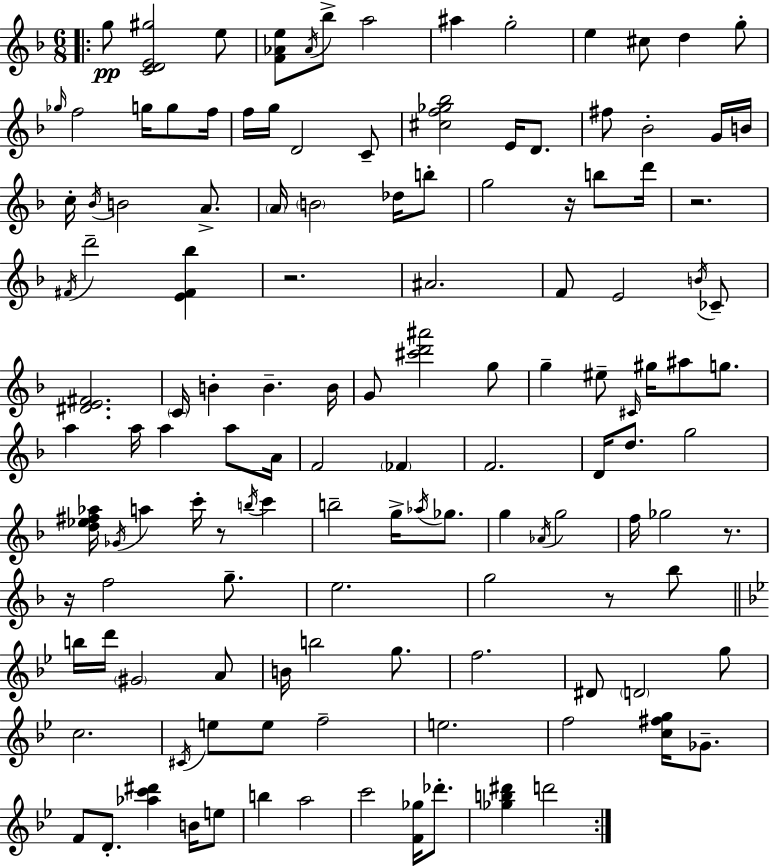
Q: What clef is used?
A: treble